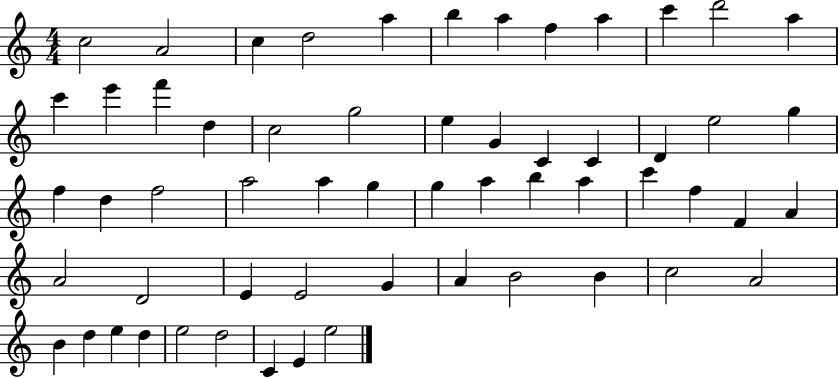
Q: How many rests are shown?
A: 0